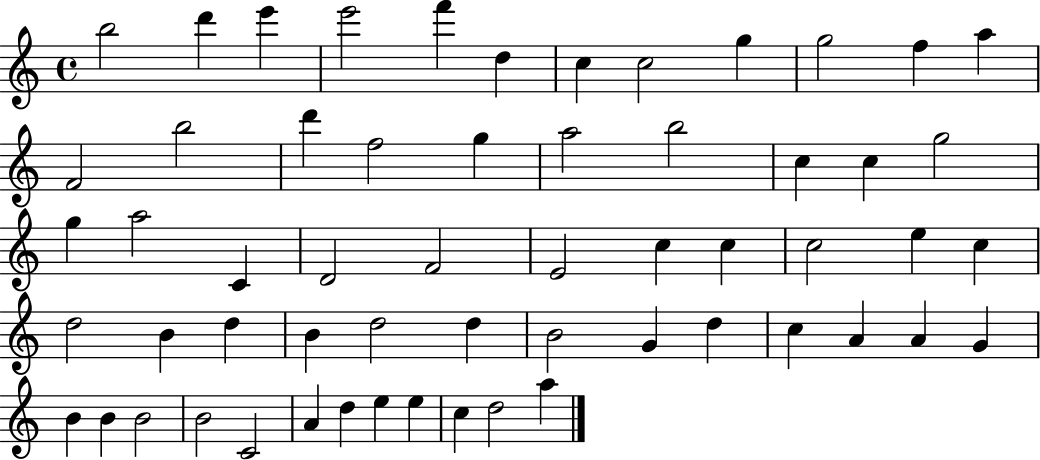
{
  \clef treble
  \time 4/4
  \defaultTimeSignature
  \key c \major
  b''2 d'''4 e'''4 | e'''2 f'''4 d''4 | c''4 c''2 g''4 | g''2 f''4 a''4 | \break f'2 b''2 | d'''4 f''2 g''4 | a''2 b''2 | c''4 c''4 g''2 | \break g''4 a''2 c'4 | d'2 f'2 | e'2 c''4 c''4 | c''2 e''4 c''4 | \break d''2 b'4 d''4 | b'4 d''2 d''4 | b'2 g'4 d''4 | c''4 a'4 a'4 g'4 | \break b'4 b'4 b'2 | b'2 c'2 | a'4 d''4 e''4 e''4 | c''4 d''2 a''4 | \break \bar "|."
}